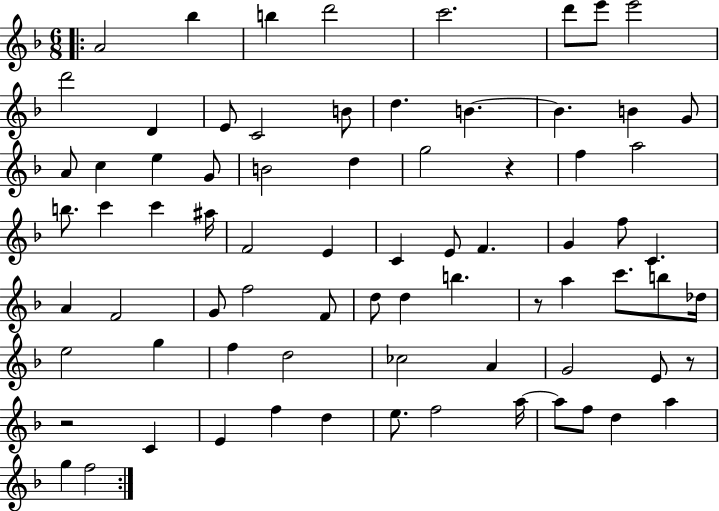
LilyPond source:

{
  \clef treble
  \numericTimeSignature
  \time 6/8
  \key f \major
  \repeat volta 2 { \bar ".|:" a'2 bes''4 | b''4 d'''2 | c'''2. | d'''8 e'''8 e'''2 | \break d'''2 d'4 | e'8 c'2 b'8 | d''4. b'4.~ | b'4. b'4 g'8 | \break a'8 c''4 e''4 g'8 | b'2 d''4 | g''2 r4 | f''4 a''2 | \break b''8. c'''4 c'''4 ais''16 | f'2 e'4 | c'4 e'8 f'4. | g'4 f''8 c'4. | \break a'4 f'2 | g'8 f''2 f'8 | d''8 d''4 b''4. | r8 a''4 c'''8. b''8 des''16 | \break e''2 g''4 | f''4 d''2 | ces''2 a'4 | g'2 e'8 r8 | \break r2 c'4 | e'4 f''4 d''4 | e''8. f''2 a''16~ | a''8 f''8 d''4 a''4 | \break g''4 f''2 | }
}